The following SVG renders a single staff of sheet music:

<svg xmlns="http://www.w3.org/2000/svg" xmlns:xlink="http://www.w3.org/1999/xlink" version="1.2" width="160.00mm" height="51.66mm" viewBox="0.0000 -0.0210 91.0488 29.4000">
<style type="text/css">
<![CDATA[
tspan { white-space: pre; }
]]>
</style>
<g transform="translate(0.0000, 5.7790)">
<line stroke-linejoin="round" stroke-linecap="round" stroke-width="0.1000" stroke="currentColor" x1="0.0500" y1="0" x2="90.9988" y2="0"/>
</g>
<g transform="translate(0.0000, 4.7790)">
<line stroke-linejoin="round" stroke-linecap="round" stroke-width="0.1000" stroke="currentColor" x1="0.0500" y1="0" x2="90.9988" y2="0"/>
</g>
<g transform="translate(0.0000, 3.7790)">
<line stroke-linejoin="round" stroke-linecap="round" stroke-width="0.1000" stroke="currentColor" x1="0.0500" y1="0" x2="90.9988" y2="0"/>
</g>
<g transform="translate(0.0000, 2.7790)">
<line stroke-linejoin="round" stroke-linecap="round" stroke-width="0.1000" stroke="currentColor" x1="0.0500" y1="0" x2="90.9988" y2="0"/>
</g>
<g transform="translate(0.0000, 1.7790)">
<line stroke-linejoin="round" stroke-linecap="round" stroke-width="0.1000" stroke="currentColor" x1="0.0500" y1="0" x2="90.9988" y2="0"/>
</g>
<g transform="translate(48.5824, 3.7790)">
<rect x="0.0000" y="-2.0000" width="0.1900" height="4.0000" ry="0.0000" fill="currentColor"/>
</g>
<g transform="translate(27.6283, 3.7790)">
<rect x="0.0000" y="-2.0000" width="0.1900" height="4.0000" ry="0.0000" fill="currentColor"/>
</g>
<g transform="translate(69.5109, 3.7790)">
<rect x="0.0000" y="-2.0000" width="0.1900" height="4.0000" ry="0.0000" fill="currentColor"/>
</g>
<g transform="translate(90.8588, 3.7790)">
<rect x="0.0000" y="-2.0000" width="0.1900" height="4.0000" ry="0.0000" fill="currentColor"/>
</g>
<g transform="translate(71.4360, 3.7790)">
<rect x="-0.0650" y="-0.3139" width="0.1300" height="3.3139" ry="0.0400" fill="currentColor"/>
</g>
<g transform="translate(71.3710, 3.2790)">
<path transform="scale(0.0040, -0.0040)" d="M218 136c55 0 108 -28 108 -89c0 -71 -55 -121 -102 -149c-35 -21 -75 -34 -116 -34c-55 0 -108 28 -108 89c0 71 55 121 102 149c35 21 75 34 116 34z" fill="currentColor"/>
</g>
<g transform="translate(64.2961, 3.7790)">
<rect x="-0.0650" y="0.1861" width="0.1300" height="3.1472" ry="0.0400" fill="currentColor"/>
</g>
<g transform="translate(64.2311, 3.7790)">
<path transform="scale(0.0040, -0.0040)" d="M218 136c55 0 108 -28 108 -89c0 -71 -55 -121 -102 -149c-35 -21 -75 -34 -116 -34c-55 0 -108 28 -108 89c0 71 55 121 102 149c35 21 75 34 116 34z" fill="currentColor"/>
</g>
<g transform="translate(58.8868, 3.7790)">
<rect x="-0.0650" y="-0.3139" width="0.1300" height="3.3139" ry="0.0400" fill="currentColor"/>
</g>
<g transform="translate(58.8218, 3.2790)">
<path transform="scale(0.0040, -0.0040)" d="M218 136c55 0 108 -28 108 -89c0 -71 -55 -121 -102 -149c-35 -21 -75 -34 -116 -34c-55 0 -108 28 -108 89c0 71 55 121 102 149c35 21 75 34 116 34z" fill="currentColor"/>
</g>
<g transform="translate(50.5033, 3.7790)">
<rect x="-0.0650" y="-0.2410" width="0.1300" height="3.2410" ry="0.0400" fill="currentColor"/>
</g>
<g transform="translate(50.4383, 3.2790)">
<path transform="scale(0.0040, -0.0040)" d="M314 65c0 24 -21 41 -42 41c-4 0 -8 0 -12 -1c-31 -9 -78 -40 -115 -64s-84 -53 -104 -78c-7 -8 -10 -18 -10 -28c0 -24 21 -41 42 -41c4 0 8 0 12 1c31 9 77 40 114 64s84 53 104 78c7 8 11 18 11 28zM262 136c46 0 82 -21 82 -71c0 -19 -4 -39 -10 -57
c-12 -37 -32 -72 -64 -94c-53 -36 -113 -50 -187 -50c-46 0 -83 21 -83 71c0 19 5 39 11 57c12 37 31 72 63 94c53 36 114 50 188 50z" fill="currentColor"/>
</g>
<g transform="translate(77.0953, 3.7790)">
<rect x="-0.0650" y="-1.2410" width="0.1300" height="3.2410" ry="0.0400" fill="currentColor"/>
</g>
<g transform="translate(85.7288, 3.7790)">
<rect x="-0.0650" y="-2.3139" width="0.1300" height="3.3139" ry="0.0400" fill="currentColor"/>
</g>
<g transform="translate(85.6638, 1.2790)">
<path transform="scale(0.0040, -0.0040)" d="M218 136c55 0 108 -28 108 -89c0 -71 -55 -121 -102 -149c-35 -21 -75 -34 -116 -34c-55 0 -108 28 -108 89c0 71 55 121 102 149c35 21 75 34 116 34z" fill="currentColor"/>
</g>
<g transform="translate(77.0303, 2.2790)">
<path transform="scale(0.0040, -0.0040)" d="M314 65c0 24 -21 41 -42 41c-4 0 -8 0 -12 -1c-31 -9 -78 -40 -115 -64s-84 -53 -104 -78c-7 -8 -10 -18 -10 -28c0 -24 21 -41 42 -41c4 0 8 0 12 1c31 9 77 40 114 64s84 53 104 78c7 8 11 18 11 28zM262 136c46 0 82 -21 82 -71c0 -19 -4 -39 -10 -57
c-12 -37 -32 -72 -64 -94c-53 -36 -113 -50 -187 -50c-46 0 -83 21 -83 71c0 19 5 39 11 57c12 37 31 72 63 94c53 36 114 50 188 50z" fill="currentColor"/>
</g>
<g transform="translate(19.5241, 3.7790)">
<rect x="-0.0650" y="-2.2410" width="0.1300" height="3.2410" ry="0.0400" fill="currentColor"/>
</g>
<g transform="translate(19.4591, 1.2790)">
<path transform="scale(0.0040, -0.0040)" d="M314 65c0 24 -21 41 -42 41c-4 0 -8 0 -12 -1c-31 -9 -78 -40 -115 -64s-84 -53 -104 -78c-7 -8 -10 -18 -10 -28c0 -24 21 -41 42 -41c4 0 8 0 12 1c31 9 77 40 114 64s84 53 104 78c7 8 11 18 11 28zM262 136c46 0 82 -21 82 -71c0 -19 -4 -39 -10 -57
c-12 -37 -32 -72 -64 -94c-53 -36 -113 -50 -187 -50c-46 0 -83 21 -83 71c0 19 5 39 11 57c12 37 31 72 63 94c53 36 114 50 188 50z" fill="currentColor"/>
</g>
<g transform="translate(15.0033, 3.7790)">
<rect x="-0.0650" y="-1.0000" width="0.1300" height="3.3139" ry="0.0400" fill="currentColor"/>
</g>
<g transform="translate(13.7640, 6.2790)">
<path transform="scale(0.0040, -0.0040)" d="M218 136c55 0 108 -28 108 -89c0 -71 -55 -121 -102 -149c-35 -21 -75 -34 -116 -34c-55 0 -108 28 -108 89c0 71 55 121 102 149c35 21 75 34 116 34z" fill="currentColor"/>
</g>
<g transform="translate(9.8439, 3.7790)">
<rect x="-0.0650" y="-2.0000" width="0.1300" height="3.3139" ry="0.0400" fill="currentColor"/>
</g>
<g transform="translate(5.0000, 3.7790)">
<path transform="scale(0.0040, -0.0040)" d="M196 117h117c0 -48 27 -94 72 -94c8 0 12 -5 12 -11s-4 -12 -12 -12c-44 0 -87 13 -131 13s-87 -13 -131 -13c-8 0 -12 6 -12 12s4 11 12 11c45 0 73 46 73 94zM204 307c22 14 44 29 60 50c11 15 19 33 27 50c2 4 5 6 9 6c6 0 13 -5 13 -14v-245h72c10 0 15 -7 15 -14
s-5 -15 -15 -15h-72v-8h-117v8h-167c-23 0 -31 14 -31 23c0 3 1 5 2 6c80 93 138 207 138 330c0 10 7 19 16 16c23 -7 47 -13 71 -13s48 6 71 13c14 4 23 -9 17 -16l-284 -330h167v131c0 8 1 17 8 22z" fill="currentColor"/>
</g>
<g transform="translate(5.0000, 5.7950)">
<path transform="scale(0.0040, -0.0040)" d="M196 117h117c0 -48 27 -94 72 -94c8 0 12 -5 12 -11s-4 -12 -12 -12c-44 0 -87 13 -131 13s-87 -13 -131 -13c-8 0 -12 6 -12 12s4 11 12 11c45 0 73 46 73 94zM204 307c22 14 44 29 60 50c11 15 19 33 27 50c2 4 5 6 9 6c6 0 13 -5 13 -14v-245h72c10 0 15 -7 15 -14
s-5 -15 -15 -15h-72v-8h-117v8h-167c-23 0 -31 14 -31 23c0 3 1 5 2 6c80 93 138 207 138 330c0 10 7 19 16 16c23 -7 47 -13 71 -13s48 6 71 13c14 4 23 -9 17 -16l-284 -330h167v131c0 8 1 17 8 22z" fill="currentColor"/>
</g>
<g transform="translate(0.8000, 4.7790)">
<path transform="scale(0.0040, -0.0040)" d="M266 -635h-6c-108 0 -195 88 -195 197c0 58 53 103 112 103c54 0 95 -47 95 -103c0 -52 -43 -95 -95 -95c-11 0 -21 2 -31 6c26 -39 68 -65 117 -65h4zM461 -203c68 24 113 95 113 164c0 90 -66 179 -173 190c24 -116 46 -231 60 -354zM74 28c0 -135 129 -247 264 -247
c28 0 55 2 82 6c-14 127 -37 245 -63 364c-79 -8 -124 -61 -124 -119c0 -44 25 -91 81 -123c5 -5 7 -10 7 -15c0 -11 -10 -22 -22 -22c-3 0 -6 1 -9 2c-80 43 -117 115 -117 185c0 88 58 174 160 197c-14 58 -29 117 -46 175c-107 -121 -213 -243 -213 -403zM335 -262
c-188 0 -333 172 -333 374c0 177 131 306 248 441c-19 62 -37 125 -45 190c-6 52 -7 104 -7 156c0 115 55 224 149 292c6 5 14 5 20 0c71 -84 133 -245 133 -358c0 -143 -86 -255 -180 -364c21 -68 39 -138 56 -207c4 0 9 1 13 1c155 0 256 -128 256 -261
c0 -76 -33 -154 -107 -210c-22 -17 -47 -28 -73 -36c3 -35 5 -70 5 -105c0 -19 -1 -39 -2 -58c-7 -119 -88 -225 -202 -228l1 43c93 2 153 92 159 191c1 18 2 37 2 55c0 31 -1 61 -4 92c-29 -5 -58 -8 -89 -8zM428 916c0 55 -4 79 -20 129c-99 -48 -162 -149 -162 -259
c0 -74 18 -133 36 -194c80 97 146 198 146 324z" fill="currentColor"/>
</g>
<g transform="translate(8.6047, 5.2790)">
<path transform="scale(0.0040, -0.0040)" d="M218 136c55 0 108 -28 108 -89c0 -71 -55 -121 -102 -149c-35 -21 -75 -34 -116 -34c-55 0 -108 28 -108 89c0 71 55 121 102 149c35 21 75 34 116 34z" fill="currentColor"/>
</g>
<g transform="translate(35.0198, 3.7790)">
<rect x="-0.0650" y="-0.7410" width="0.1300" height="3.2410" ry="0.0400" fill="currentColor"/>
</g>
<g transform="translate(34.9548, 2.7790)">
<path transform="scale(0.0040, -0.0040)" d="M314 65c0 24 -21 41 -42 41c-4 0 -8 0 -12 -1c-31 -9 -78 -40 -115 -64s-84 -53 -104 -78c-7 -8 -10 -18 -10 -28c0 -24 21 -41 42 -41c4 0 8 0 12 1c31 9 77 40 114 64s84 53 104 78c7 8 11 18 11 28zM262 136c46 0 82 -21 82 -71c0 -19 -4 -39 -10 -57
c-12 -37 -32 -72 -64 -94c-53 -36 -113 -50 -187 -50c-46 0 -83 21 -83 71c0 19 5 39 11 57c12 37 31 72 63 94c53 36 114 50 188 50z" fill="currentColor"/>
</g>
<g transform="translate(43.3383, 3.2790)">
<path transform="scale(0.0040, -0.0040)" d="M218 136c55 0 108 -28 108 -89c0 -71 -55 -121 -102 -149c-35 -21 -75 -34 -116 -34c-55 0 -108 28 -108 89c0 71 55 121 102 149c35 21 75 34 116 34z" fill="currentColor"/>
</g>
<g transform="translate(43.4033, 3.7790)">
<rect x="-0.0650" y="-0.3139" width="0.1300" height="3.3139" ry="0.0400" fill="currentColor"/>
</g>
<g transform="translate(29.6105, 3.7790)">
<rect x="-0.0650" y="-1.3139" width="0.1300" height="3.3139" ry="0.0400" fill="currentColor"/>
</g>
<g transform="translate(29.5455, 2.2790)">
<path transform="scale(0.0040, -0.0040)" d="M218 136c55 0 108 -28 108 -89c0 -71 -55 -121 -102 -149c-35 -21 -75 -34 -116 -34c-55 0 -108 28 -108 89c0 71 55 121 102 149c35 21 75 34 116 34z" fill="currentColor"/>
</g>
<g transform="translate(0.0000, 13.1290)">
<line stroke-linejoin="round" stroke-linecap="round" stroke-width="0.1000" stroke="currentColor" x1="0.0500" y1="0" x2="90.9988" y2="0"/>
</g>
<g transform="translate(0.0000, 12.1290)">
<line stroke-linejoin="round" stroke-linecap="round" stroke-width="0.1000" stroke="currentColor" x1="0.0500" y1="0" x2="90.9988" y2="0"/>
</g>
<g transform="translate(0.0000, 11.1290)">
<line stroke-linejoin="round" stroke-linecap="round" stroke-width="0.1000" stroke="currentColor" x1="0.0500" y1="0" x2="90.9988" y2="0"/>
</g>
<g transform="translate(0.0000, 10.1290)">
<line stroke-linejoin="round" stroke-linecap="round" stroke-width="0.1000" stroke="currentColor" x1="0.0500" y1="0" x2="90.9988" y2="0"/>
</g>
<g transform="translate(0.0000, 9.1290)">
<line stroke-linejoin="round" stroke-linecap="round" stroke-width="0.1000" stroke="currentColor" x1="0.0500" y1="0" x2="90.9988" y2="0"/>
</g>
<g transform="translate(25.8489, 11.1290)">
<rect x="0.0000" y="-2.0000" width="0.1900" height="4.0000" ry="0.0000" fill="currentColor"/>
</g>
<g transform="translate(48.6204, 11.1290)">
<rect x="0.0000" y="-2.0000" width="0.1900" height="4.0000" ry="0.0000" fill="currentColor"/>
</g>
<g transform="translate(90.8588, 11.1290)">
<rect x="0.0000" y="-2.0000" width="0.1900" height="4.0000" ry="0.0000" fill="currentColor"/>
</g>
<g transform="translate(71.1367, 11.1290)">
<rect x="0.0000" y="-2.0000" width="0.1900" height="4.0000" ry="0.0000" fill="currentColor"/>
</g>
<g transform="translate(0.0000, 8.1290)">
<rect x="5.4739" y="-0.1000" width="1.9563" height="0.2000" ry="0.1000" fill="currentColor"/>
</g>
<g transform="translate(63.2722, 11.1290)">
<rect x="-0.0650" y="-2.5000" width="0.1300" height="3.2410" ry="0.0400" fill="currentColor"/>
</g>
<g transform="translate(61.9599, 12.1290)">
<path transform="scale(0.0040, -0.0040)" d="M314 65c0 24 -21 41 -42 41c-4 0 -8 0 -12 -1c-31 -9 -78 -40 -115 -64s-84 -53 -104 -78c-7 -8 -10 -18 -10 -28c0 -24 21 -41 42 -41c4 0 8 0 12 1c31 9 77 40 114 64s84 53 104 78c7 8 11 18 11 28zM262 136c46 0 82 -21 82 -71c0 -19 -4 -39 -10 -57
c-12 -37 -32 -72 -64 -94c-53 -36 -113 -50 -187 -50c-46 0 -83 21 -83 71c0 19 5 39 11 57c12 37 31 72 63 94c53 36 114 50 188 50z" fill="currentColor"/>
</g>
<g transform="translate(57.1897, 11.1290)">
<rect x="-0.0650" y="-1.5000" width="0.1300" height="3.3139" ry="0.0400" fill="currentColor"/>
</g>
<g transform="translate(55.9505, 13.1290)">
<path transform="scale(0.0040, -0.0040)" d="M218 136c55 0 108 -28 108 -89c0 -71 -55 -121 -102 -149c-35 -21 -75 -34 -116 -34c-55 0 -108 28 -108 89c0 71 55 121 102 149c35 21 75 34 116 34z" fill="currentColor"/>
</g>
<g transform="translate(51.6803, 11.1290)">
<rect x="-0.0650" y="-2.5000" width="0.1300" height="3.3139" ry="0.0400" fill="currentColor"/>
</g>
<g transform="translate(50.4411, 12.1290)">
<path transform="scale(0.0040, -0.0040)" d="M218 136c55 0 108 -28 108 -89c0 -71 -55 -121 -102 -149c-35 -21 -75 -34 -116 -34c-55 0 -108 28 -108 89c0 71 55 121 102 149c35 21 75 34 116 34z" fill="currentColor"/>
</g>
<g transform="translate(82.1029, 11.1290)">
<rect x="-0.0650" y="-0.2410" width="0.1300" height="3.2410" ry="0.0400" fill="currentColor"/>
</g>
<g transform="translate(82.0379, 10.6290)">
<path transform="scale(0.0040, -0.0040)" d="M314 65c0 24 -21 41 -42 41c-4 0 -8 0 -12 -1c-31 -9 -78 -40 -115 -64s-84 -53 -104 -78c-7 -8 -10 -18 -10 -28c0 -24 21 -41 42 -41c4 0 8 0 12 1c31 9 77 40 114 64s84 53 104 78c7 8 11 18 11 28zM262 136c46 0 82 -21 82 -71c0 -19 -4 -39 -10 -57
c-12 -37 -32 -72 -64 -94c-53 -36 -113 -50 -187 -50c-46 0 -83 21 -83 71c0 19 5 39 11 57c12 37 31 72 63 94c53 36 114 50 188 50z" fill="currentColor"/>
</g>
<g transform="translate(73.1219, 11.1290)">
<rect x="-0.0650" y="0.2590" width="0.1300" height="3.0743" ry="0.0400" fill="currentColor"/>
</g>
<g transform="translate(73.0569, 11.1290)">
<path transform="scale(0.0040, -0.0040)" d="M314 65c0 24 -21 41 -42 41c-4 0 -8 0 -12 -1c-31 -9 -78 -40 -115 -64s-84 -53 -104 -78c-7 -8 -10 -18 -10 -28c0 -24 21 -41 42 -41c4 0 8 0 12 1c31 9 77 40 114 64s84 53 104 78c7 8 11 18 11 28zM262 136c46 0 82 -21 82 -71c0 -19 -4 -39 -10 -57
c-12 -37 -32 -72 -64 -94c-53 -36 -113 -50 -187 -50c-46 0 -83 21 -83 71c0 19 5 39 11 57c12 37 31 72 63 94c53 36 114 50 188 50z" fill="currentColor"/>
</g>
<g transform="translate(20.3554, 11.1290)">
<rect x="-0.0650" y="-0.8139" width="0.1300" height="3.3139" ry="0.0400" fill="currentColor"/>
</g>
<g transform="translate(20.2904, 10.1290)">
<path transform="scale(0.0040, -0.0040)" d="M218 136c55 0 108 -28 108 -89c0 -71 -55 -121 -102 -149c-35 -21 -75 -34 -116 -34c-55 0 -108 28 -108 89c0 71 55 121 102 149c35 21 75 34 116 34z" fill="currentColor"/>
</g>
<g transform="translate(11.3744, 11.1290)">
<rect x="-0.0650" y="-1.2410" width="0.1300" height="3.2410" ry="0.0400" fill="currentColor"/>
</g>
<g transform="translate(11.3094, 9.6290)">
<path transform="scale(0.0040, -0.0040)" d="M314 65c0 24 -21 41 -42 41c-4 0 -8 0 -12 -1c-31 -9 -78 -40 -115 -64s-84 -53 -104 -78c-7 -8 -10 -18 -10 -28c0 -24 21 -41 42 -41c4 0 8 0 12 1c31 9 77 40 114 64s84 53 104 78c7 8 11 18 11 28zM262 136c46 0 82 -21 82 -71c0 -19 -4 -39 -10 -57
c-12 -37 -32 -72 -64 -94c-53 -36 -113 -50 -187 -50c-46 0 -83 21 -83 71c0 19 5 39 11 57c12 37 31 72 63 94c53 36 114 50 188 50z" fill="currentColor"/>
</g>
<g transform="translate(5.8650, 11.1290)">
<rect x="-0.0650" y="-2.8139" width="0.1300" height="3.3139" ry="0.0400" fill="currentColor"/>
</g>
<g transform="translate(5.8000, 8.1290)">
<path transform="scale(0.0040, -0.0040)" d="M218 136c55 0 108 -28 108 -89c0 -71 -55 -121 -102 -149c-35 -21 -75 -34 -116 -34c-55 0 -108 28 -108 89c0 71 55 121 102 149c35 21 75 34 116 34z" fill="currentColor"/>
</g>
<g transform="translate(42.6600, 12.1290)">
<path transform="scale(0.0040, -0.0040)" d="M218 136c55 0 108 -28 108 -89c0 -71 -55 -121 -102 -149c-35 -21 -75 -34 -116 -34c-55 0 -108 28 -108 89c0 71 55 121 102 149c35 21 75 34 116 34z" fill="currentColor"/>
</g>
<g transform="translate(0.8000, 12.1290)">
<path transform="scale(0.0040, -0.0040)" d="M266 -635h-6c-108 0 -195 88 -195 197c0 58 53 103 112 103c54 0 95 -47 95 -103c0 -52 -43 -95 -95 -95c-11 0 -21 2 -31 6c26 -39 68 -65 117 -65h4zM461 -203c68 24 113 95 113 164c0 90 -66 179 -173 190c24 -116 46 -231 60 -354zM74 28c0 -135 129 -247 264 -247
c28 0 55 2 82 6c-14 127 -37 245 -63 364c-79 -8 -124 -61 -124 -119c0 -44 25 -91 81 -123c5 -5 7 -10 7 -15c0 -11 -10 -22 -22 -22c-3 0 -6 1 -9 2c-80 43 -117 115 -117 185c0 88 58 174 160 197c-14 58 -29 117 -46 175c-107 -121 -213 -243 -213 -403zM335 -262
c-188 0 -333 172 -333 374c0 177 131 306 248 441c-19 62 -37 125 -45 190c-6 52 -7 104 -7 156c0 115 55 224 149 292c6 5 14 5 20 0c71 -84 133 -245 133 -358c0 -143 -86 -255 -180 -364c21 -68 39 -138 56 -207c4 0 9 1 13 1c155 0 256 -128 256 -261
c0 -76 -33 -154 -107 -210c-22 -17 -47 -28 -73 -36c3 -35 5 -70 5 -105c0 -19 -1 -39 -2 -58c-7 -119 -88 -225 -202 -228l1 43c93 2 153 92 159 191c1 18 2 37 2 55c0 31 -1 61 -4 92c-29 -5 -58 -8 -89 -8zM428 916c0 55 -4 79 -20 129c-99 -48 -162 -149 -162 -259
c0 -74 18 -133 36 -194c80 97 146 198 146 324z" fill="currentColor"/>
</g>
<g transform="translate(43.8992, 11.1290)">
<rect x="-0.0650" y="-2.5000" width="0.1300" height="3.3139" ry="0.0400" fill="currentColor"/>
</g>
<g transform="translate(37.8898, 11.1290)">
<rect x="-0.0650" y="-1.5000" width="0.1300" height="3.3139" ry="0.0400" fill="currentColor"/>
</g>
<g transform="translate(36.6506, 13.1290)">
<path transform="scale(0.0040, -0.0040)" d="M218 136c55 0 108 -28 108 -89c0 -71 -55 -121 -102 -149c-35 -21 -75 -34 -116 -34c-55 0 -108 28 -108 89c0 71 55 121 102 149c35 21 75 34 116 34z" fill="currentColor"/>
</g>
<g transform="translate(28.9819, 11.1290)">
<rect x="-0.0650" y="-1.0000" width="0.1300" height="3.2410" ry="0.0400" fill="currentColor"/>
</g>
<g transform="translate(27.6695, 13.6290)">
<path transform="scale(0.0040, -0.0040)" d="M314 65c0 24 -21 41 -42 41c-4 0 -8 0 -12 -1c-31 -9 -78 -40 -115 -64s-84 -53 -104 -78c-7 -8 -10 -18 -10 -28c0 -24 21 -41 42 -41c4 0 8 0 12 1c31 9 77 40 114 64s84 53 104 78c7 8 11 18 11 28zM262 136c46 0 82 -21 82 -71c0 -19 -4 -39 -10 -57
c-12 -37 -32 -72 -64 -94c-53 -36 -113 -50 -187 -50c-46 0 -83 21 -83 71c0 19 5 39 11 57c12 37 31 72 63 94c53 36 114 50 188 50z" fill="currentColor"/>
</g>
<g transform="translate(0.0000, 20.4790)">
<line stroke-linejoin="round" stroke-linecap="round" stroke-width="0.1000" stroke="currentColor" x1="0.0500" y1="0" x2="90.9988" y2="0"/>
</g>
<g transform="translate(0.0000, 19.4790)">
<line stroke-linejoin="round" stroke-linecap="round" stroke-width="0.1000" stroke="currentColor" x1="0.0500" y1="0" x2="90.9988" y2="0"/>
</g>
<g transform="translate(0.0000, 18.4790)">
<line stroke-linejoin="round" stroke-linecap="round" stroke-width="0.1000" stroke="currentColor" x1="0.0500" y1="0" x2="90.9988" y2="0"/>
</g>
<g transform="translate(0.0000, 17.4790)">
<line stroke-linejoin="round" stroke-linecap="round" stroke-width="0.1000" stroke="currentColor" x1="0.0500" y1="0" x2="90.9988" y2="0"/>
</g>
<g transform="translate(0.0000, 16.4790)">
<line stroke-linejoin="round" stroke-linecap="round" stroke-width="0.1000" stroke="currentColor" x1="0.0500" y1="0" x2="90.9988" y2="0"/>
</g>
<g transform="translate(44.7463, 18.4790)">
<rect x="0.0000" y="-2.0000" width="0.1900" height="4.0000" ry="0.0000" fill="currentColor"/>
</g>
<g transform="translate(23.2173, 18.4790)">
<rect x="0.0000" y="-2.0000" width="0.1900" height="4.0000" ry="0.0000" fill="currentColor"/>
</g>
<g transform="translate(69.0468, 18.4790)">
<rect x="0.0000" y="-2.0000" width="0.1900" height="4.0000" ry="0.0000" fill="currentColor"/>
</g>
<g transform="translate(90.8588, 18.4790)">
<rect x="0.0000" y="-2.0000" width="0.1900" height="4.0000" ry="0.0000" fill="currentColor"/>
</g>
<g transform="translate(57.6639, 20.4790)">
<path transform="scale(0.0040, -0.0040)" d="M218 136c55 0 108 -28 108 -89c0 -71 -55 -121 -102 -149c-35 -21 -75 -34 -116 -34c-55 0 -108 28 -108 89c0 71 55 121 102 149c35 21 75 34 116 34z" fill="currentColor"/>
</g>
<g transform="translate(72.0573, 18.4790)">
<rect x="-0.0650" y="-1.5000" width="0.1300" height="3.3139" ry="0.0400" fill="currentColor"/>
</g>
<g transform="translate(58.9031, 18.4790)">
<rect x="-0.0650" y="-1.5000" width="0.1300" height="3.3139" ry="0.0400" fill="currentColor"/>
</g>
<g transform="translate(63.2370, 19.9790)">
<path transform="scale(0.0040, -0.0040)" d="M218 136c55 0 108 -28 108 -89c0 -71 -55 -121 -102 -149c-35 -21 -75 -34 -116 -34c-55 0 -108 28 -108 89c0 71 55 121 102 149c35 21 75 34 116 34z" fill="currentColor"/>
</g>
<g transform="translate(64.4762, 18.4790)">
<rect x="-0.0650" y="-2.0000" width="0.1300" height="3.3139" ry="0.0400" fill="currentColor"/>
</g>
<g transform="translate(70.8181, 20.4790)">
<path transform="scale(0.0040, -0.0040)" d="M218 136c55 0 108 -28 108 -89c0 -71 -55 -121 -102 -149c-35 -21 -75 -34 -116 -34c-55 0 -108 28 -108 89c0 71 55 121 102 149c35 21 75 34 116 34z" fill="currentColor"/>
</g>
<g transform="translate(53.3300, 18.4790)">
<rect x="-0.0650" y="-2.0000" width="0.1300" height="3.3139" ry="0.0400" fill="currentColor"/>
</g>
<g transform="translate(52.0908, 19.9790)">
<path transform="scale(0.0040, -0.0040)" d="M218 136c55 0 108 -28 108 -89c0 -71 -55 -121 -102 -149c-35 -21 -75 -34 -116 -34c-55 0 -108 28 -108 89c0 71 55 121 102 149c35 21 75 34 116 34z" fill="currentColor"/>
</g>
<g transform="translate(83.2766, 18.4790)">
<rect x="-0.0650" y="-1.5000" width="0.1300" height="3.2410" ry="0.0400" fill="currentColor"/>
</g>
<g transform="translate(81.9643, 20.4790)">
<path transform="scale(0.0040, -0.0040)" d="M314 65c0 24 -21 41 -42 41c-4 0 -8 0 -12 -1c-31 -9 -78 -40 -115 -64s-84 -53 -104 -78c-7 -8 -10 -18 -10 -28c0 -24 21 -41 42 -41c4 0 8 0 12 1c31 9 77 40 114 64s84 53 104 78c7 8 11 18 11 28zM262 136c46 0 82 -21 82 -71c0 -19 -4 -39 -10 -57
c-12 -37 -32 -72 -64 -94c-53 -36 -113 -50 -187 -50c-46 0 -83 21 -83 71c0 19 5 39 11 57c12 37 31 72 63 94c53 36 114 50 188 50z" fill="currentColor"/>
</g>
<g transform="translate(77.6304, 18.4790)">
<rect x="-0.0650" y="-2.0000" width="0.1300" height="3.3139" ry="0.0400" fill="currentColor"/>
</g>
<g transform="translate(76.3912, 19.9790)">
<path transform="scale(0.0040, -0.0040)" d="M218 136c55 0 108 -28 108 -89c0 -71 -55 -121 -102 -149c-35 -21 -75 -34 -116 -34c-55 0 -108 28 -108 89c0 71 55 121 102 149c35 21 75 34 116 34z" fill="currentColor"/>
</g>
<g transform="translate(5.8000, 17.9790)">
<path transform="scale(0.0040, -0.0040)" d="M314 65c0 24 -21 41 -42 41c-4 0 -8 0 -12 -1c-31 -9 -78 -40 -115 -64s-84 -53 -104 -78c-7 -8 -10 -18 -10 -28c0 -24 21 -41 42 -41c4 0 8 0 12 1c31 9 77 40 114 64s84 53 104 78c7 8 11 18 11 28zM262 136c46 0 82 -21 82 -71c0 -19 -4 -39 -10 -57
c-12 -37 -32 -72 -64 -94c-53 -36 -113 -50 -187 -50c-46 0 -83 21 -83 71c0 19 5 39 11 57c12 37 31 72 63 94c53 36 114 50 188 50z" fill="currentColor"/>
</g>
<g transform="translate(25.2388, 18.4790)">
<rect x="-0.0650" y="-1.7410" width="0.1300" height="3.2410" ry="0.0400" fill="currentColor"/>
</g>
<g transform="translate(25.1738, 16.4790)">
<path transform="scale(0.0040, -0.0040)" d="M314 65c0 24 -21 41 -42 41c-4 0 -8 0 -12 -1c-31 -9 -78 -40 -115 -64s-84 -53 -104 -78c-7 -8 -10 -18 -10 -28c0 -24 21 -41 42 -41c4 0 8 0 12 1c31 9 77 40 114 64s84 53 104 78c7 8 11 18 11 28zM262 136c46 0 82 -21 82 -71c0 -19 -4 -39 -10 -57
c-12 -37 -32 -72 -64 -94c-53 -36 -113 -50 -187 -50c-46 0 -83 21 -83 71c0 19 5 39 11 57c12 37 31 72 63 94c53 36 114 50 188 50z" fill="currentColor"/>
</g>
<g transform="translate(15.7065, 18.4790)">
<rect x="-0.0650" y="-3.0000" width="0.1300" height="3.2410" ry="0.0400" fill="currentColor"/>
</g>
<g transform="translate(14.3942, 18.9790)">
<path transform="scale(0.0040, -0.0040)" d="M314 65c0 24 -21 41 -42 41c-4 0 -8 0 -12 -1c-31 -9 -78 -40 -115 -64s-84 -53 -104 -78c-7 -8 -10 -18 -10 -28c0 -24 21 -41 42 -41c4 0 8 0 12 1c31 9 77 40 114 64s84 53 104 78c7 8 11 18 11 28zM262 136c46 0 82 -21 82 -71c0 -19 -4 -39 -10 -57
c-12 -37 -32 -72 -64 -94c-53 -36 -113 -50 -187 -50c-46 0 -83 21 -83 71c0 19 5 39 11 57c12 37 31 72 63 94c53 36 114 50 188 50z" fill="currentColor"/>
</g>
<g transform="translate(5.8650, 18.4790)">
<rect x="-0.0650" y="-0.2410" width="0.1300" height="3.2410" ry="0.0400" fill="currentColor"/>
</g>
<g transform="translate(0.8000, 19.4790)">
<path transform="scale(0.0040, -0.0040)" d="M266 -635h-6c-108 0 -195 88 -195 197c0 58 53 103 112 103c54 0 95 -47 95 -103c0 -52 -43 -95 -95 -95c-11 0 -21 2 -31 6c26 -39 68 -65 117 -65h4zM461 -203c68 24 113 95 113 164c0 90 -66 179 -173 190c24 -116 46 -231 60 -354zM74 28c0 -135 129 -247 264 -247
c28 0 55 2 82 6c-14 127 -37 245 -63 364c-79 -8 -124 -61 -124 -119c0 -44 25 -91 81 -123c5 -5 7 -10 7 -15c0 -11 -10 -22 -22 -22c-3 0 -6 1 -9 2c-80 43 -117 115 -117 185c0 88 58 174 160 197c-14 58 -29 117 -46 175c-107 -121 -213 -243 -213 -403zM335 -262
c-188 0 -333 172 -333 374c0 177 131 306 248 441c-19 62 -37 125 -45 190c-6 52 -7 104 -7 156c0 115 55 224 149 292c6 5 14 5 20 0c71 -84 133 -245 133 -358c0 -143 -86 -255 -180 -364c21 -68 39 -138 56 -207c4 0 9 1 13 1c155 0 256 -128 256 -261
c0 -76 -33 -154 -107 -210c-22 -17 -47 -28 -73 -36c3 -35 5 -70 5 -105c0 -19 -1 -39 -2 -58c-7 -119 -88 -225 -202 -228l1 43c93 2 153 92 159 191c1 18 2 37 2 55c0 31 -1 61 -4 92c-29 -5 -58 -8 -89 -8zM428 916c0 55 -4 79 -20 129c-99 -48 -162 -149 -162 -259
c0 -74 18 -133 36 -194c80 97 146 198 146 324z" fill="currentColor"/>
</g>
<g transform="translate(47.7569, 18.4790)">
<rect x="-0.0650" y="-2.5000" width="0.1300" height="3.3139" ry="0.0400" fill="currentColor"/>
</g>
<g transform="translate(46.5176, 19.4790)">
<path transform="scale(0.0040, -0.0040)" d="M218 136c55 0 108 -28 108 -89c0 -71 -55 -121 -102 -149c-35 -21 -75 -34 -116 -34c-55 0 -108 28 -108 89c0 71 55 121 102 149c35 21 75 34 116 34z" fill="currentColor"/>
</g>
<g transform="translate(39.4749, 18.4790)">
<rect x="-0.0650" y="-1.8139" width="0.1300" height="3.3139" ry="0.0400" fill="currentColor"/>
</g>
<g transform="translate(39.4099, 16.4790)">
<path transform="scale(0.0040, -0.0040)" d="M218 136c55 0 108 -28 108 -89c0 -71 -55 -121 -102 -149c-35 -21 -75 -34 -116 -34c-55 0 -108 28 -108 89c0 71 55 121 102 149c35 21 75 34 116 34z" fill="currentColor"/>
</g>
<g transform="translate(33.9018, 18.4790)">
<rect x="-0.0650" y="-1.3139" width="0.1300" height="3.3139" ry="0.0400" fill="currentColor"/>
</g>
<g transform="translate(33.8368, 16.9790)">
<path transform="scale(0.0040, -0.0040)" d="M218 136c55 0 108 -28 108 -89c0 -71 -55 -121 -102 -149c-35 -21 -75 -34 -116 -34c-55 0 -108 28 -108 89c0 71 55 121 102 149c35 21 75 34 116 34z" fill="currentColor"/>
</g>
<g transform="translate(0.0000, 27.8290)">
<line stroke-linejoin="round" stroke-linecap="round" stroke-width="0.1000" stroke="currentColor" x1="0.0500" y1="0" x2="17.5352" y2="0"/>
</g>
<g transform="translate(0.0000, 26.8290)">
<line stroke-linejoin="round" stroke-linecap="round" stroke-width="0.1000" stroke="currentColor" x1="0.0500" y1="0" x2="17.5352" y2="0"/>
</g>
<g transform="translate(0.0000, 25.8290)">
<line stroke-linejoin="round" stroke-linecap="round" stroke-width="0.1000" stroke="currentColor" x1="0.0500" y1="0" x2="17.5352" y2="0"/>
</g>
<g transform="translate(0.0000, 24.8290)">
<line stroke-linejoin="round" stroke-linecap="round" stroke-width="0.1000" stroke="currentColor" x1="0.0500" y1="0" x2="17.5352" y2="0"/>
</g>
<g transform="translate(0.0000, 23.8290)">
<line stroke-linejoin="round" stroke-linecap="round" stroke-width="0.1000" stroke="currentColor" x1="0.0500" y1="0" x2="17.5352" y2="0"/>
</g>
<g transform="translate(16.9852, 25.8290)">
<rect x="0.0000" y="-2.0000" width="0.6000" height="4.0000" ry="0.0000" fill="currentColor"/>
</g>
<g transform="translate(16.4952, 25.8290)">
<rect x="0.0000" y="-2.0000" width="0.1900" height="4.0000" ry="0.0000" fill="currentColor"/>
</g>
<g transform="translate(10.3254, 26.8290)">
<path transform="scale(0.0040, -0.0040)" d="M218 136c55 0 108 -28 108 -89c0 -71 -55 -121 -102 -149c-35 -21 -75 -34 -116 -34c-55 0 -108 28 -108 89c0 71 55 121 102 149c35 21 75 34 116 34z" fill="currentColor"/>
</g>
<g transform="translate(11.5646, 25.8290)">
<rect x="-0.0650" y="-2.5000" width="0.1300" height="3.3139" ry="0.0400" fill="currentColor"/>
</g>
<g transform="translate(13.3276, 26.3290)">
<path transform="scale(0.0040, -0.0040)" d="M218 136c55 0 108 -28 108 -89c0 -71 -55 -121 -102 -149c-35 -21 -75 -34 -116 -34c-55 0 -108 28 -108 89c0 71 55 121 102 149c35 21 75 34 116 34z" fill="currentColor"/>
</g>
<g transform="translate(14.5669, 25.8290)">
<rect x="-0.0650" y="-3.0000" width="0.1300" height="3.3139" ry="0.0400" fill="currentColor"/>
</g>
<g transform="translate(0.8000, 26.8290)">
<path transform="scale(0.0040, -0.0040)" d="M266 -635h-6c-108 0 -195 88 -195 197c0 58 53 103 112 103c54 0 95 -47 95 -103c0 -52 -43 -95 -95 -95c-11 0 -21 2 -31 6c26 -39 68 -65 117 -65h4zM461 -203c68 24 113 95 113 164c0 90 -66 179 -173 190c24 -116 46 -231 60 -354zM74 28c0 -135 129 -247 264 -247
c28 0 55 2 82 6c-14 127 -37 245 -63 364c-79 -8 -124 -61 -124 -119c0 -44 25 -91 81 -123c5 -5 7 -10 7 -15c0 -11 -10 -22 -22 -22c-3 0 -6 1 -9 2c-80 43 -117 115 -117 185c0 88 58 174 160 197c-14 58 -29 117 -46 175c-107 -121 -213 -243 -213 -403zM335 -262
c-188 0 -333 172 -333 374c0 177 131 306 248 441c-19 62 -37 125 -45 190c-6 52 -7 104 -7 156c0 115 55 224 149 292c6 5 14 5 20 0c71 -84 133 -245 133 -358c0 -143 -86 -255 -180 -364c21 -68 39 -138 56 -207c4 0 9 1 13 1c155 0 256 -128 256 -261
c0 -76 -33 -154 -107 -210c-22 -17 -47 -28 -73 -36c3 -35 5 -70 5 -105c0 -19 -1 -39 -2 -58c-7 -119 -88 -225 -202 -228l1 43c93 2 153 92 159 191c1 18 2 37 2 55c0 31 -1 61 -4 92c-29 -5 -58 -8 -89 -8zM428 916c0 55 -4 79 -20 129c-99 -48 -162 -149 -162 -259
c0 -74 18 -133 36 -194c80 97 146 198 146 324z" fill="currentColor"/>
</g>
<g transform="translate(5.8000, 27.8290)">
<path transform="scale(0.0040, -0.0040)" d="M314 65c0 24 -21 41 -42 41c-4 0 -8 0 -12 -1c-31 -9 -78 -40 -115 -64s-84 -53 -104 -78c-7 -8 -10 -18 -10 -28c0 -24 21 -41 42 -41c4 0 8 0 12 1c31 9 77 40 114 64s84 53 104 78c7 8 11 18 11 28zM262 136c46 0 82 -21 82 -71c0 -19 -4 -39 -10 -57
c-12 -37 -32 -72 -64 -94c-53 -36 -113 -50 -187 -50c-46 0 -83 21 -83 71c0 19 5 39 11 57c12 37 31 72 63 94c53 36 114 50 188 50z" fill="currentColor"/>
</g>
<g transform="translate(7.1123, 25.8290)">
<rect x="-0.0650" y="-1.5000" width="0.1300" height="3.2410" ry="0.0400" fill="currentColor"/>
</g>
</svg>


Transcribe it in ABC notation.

X:1
T:
M:4/4
L:1/8
K:C
F2 D2 g4 | e2 d4 c2 | c4 c2 B2 | c2 e4 g2 |
a2 e4 d2 | D4 E2 G2 | G2 E2 G4 | B4 c4 |
c4 A4 | f4 e2 f2 | G2 F2 E2 F2 | E2 F2 E4 |
E4 G2 A2 |]